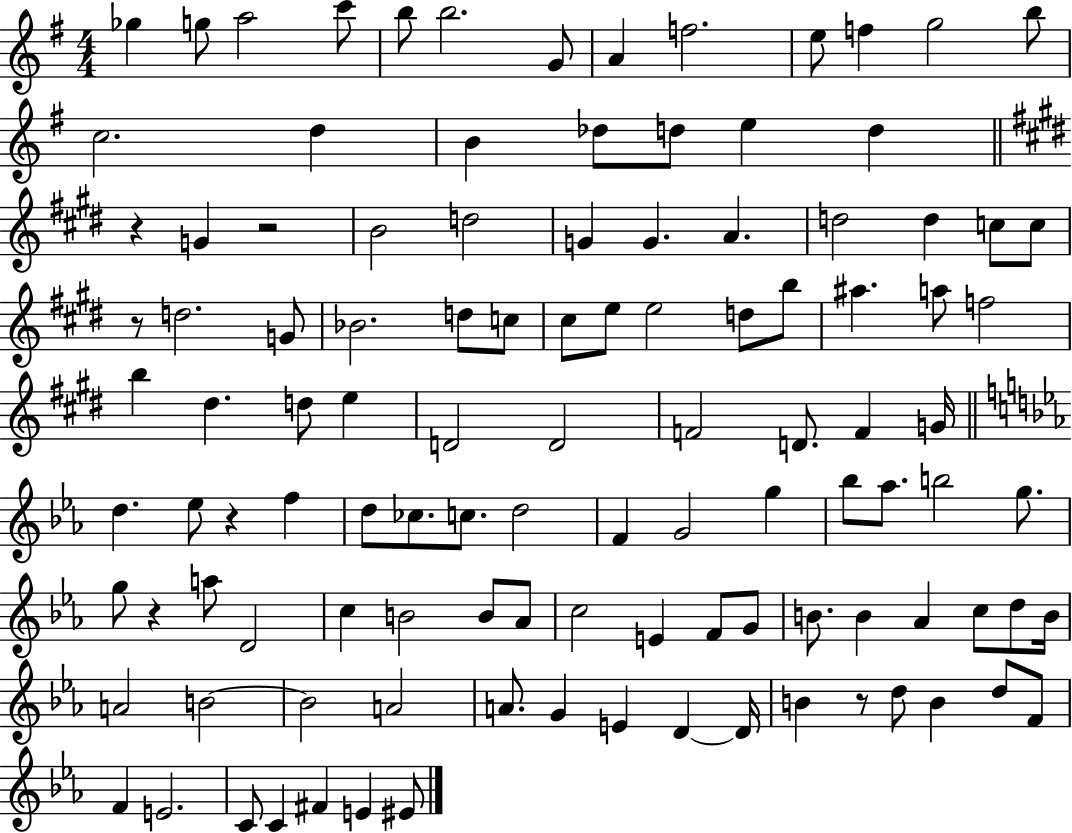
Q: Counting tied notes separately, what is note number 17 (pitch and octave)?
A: Db5